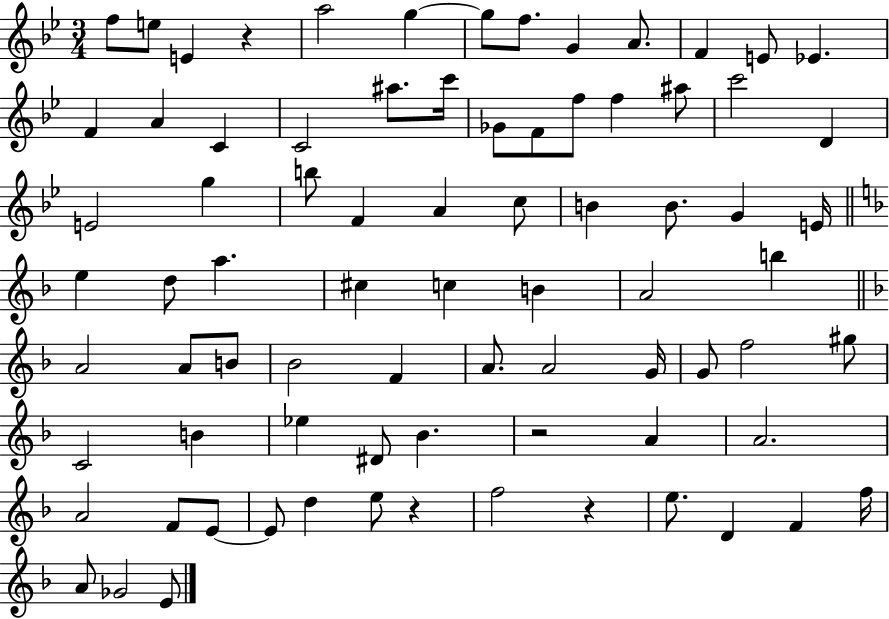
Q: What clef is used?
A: treble